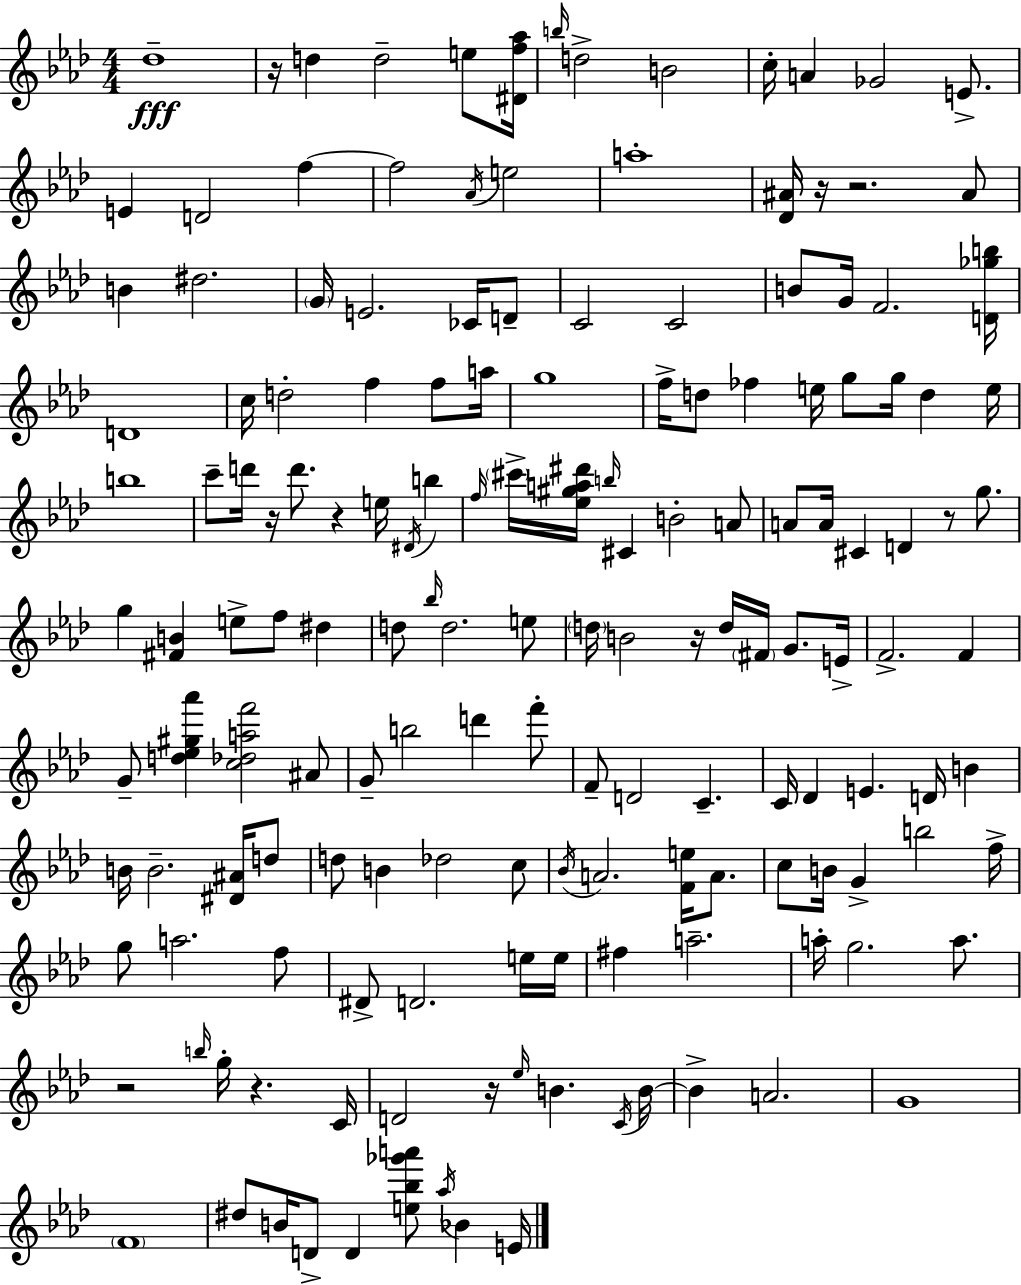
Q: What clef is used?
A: treble